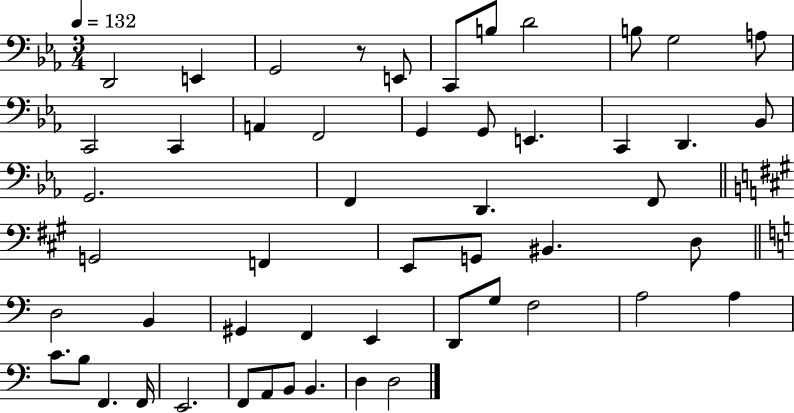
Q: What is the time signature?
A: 3/4